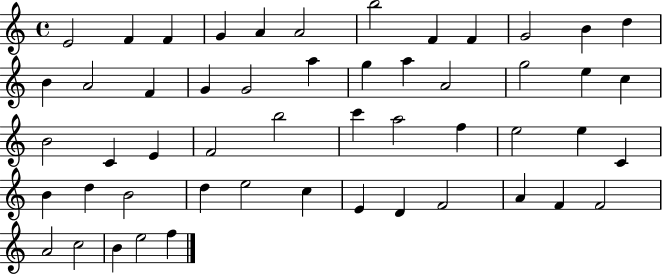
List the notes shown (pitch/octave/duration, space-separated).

E4/h F4/q F4/q G4/q A4/q A4/h B5/h F4/q F4/q G4/h B4/q D5/q B4/q A4/h F4/q G4/q G4/h A5/q G5/q A5/q A4/h G5/h E5/q C5/q B4/h C4/q E4/q F4/h B5/h C6/q A5/h F5/q E5/h E5/q C4/q B4/q D5/q B4/h D5/q E5/h C5/q E4/q D4/q F4/h A4/q F4/q F4/h A4/h C5/h B4/q E5/h F5/q